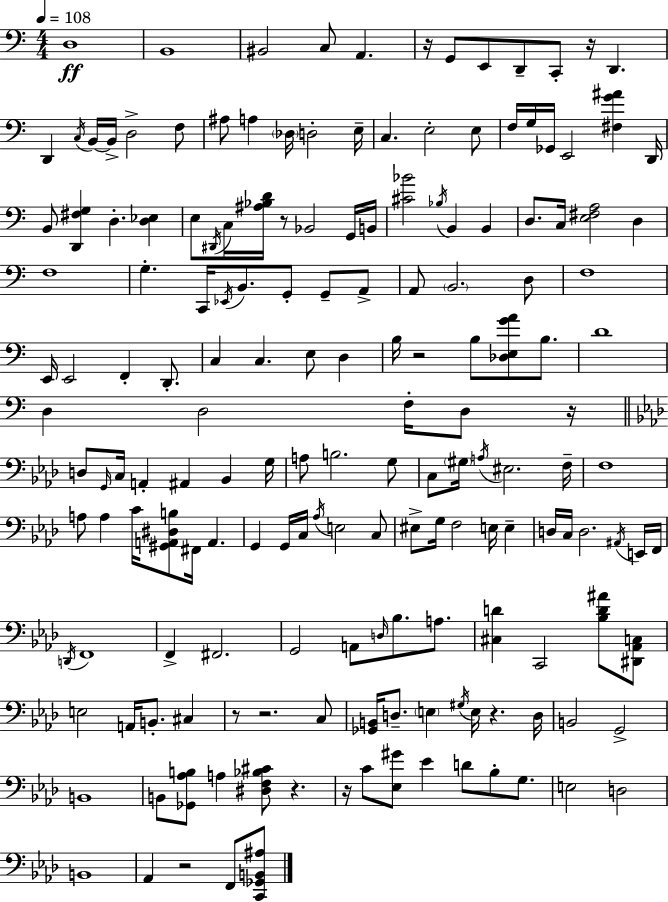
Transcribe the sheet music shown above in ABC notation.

X:1
T:
M:4/4
L:1/8
Q:1/4=108
K:Am clef=bass
!ff!D,8 | B,,8 | ^B,,4 C, A,,3 | z/2 G,, E,, !tenuto!D,, .C,, z/2 D,,3 |
D,,2 {/C,/2} B,,/2- !accent!B,,/2 !accent!D,4 F, | ^A, =A,2 _D,/2 .=D,4 !tenuto!E,/2 | C,3 .E,4 E, | F,/2 G,/2 _G,,/2 E,,4 [^F,=G^A]2 D,,/2 |
B,, [D,,^F,G,]2 .D,3 [D,_E,]2 | E, {/^D,,/2} C,/2 [^A,_B,=D]/2 z _B,,4 G,,/2 =B,,/2 | [^C_B]4 {/_B,/2} =B,,2 =B,,2 | D,3/2 C,/2 [E,^F,A,]4 D,2 |
F,8 | .G,3 C,,/2 {/_E,,/2} B,,3/2 .G,, !tenuto!G,, !accent!A,, | A,, B,,6 D, | F,8 |
E,,/2 E,,4 .F,,2 .D,,3/2 | C,2 C,3 E, D,2 | B,/2 z4 B, [_D,E,GA] B,3/2 | D8 |
D,2 D,4 .F,/2 D, z/2 ||
K:Ab clef=bass
=D, {G,,/2} C,/2 .=A,,2 ^A,,2 B,,2 G,/2 | =A, =B,6 G, | C, ^G,/2 {/=A,/2} ^E,6 !tenuto!F,/2 | F,8 |
=A, =A,2 C/2 [^G,,=A,,^D,=B,] ^F,,/2 =A,,3 | G,,2 G,,/2 C,/2 {/A,/2} =E,4 C, | !accent!^E, G,/2 F,4 =E,/2 !tenuto!=E,2 | =D,/2 C,/2 =D,6 {/^A,,/2} =E,,/2 F,,/2 |
{/=D,,/2} F,,8 | !accent!F,,2 ^F,,6 | G,,4 =A,, {=D,/2} B,3/2 =A,3/2 | [^C,=D]2 =C,,4 [B,=D^A] [^D,,_A,,=C,] |
=E,4 =A,,/2 .=B,,3/2 ^C,2 | z z6 C, | [_G,,=B,,]/2 !tenuto!=D,3/2 =E,2 {/^G,/2} =E,/2 z3 =D,/2 | =B,,4 !accent!G,,4 |
=B,,8 | =B,, [_G,,A,=B,] =A,2 [^D,F,_B,^C] z3 | z/2 C [E,^G] E2 =D .B, =G,3/2 | =E,4 =D,4 |
=B,,8 | A,,2 z4 F,, [C,,_G,,=B,,^A,] |]